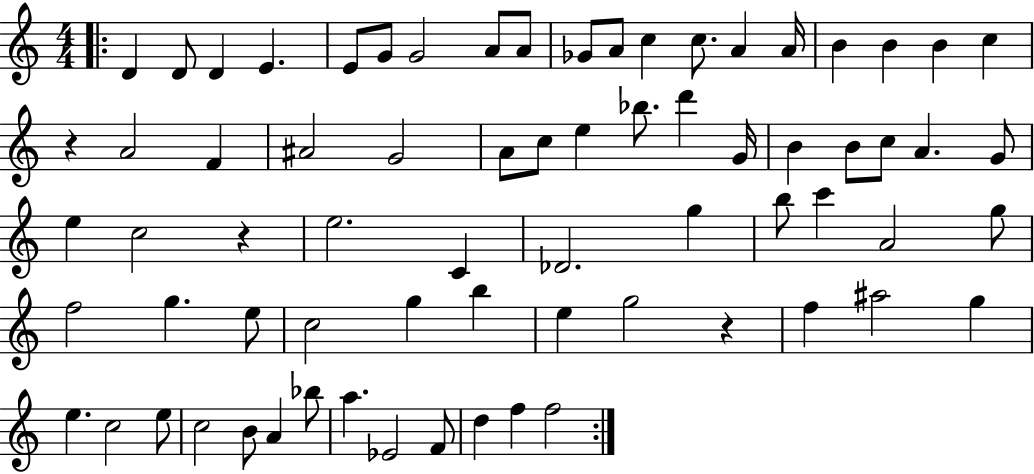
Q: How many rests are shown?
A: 3